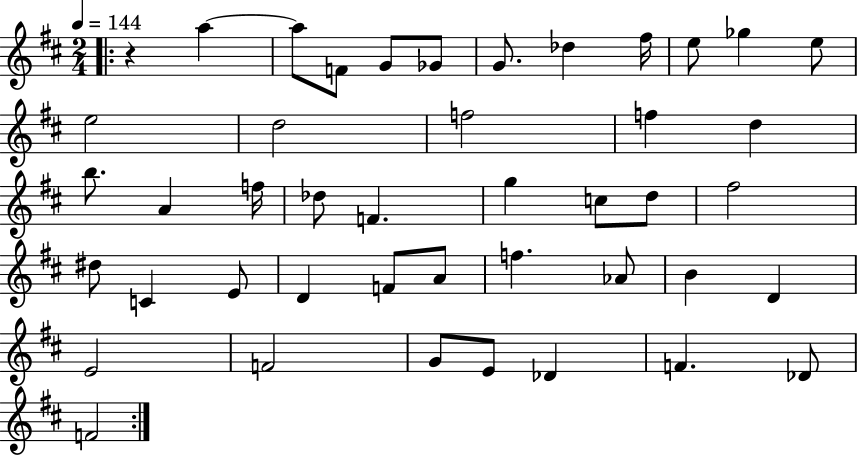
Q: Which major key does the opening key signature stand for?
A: D major